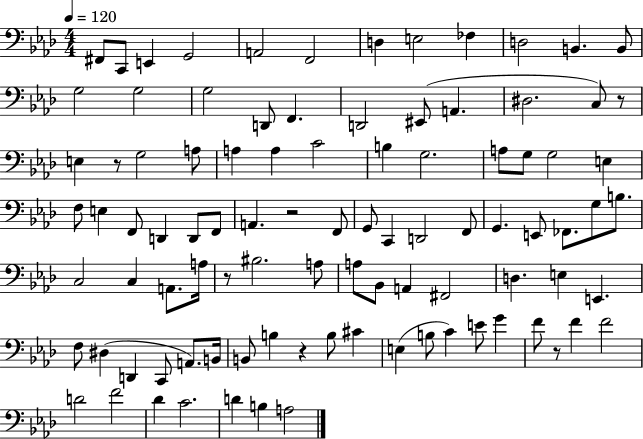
X:1
T:
M:4/4
L:1/8
Q:1/4=120
K:Ab clef=bass
^F,, C,, =E,,2 G,,4 | =A,,4 F,,4 | =D,2 =E,4 _F,2 | =D,4 =B,,3 =B,, |
G,4 G,4 | G,4 =D,, F,,3 | =D,,4 (^E,, =A,,3 | ^D,6 C,) z |
=E,2 z G,4 =A, | =A,2 =A,2 C4 | =B,2 G,6 | =A, G, G,4 =E,2 |
F, =E,2 F,, =D,,2 =D,, F,, | =A,,3 z4 F,, | G,, C,,2 =D,,4 F,, | G,,3 =E,, _F,,3/2 G, =B,3/2 |
C,4 C,2 =A,,3/2 =A,/2 | z ^B,6 =A, | =A, B,, =A,,2 ^F,,4 | =D,3 =E,2 =E,,3 |
F, (^D,2 =D,,2 C,, =A,,3/2) =B,,/2 | =B,, =B,2 z2 =B, ^C2 | (=E,2 =B, C2) =E G2 | F z F2 F4 |
=D4 F4 | D2 C6 | =D2 =B,2 =A,4 |]